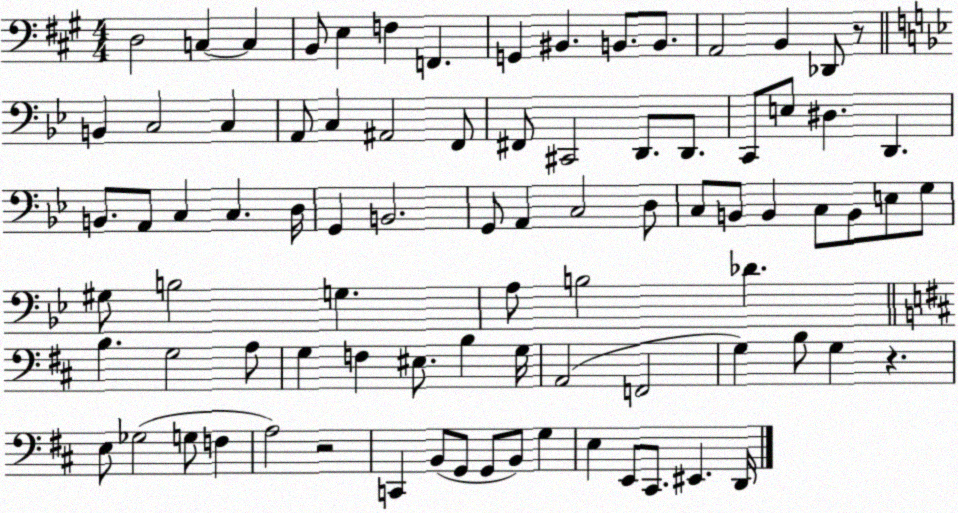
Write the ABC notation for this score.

X:1
T:
M:4/4
L:1/8
K:A clef=bass
D,4 =C,2- =C,2 | B,, E,2 =F,2 =F,,3 | =G,,2 ^B,,3 =B,,3/2 =B,,3/2 | A,,4 B,,2 _D,, z ||
K:Gm clef=bass
=B,,2 C,4 C,2 | A,, C,2 ^A,,4 F,, | ^F,, ^C,,4 D,,3/2 D,,3/2 | C,, =E, ^D,3 =D,,3 |
=B,,3/2 A,, C,2 C,3 D,/2 | G,,2 =B,,6 | G,, A,,2 C,4 D, | C, =B,, =B,,2 C, =B,, =E, G, |
^G, =B,4 =G,3 | A, =B,4 _D3 ||
K:Bm clef=bass
B,3 G,4 A, | G,2 =F,2 ^E,3/2 B,2 G,/2 | (A,,4 =F,,4 | G,2) B, G,2 z3 |
E, (_G,4 =G, =F,2 | A,4) z4 | =C,,2 (B,, G,, G,, B,,) G,2 | E,2 E,, C,,3/2 ^E,,3 D,,/2 |]